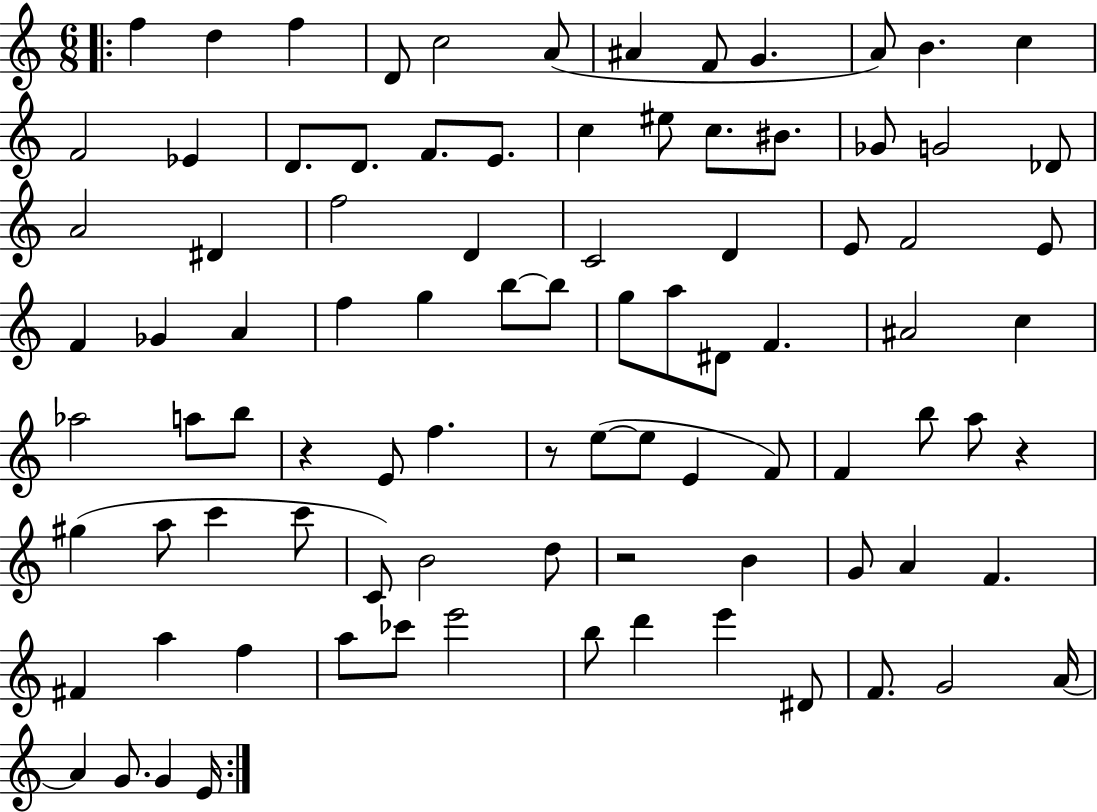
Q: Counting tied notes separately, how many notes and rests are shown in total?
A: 91